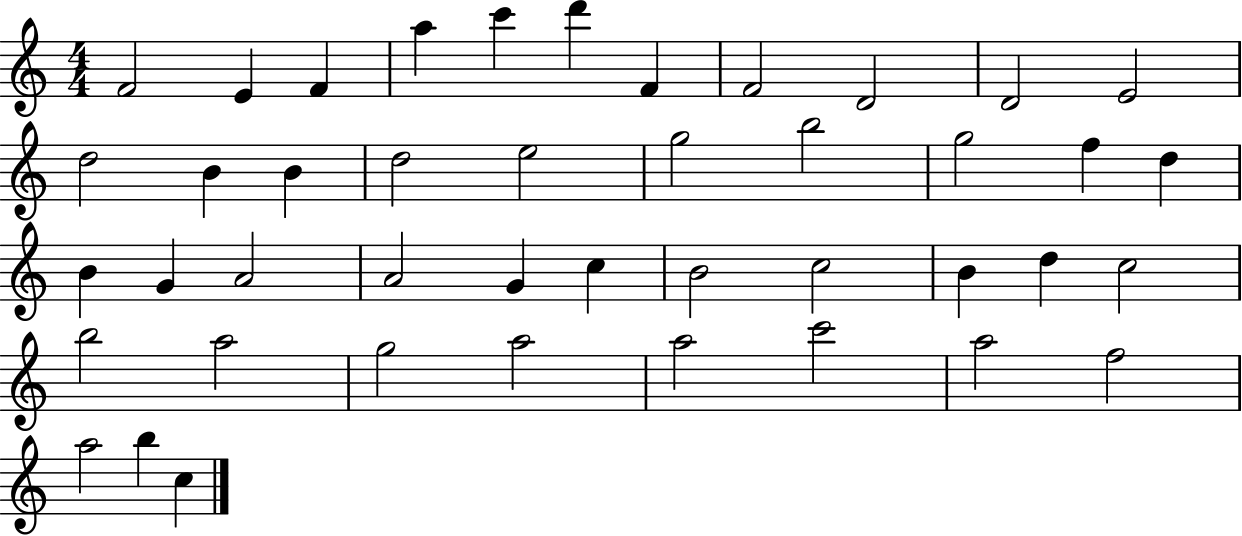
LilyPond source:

{
  \clef treble
  \numericTimeSignature
  \time 4/4
  \key c \major
  f'2 e'4 f'4 | a''4 c'''4 d'''4 f'4 | f'2 d'2 | d'2 e'2 | \break d''2 b'4 b'4 | d''2 e''2 | g''2 b''2 | g''2 f''4 d''4 | \break b'4 g'4 a'2 | a'2 g'4 c''4 | b'2 c''2 | b'4 d''4 c''2 | \break b''2 a''2 | g''2 a''2 | a''2 c'''2 | a''2 f''2 | \break a''2 b''4 c''4 | \bar "|."
}